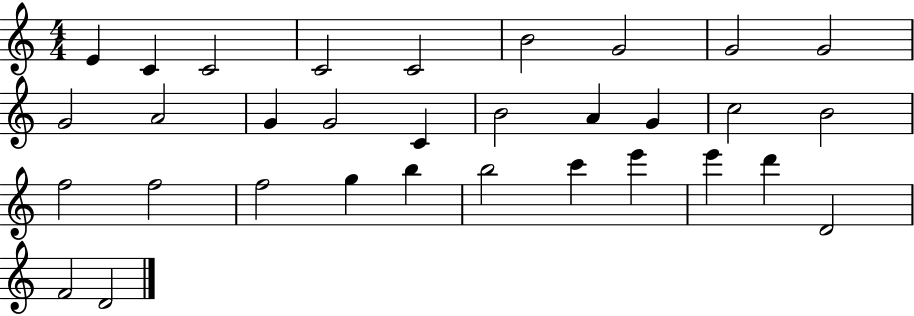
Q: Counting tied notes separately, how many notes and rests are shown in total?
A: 32